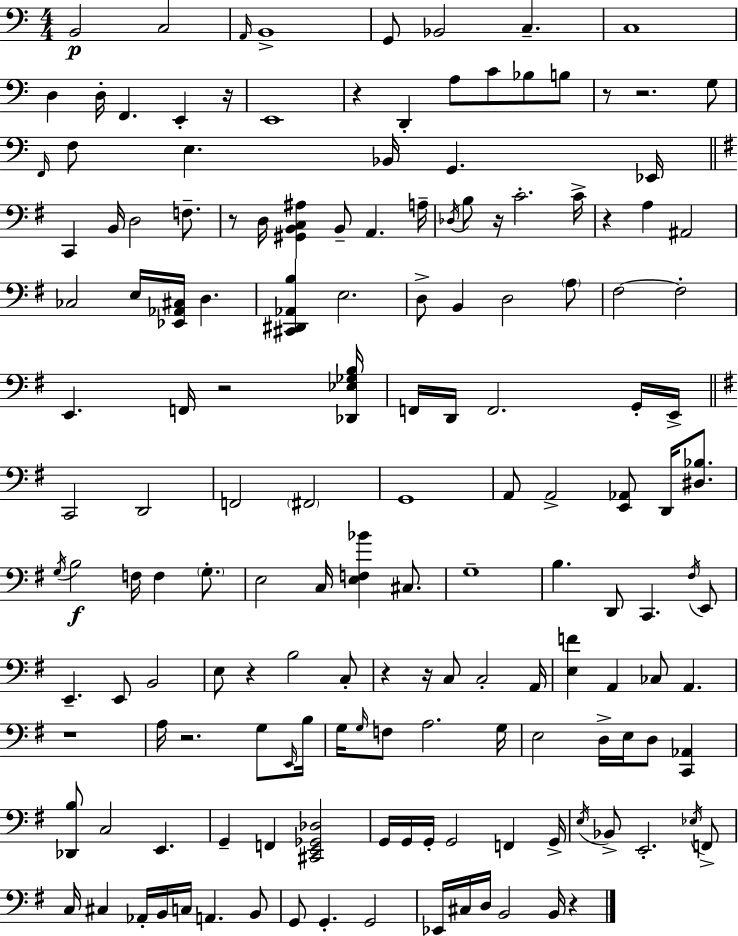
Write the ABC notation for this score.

X:1
T:
M:4/4
L:1/8
K:Am clef=bass
!p!B,,4 C,4 | {A,,/2} !accent!B,,8 | G,, _B,,4 !tenuto!C,3 | C,8 |
D,2 .D,/2 F,,3 .E,,2 z/2 | E,,8 | z2 .D,,2 A, C _B, =B, | z z6 G, |
{F,,/2} F, E,3 _B,,/2 G,,3 _E,,/2 ||
K:G clef=bass
C,,2 B,,/2 D,4 !tenuto!=F,3/2 | z D,/2 [^G,,B,,C,^A,]2 !tenuto!B,, =A,,3 !tenuto!=A,/2 | {/_D,/2} B, z/2 .C6 !accent!C/2 | z2 A,2 ^A,,4 |
_C,4 E,/2 [_E,,_A,,^C,]/2 D,3 | [^C,,^D,,_A,,B,]2 E,6 | !accent!D, B,,2 D,4 A, | F,4- .F,4 |
E,,3 =F,,/2 z4 [_D,,_E,_G,B,]/2 | =F,,/2 D,,/2 =F,,6 .G,,/2 !accent!E,,/2 ||
K:G clef=bass
C,,4 D,,4 | =F,,4 ^F,,4 | G,,8 | A,, !accent!A,,4 [E,,_A,,] D,,/2 [^D,_B,]3/2 |
{/G,/2} !f!B,4 =F,/2 =F,2 .G,3/2 | E,4 C,/2 [E,=F,_B]2 ^C,3/2 | !tenuto!G,8 | B,3 D,, C,,3 {/F,/2} E,, |
!tenuto!E,,3 E,, B,,4 | E, z2 B,4 .C, | z2 z/2 C, .C,4 A,,/2 | [E,=F]2 A,,2 _C, A,,3 |
z8 | A,/2 z6 G, {E,,/2} B,/2 | G,/2 {G,/2} =F, A,6 G,/2 | E,4 !accent!D,/2 E,/2 D, [C,,_A,,]2 |
[_D,,B,] C,4 E,,3 | !tenuto!G,,2 =F,,2 [^C,,E,,_G,,_D,]4 | G,,/2 G,,/2 .G,,/2 G,,4 =F,,2 !accent!G,,/2 | {/E,/2} !accent!_B,, .E,,6 {/_E,/2} !accent!=F,, |
C,/2 ^C,2 ._A,,/2 B,,/2 =C,/2 =A,,3 B,, | G,, .G,,3 G,,4 | _E,,/2 ^C,/2 D,/2 B,,4 B,,/2 z2 |]